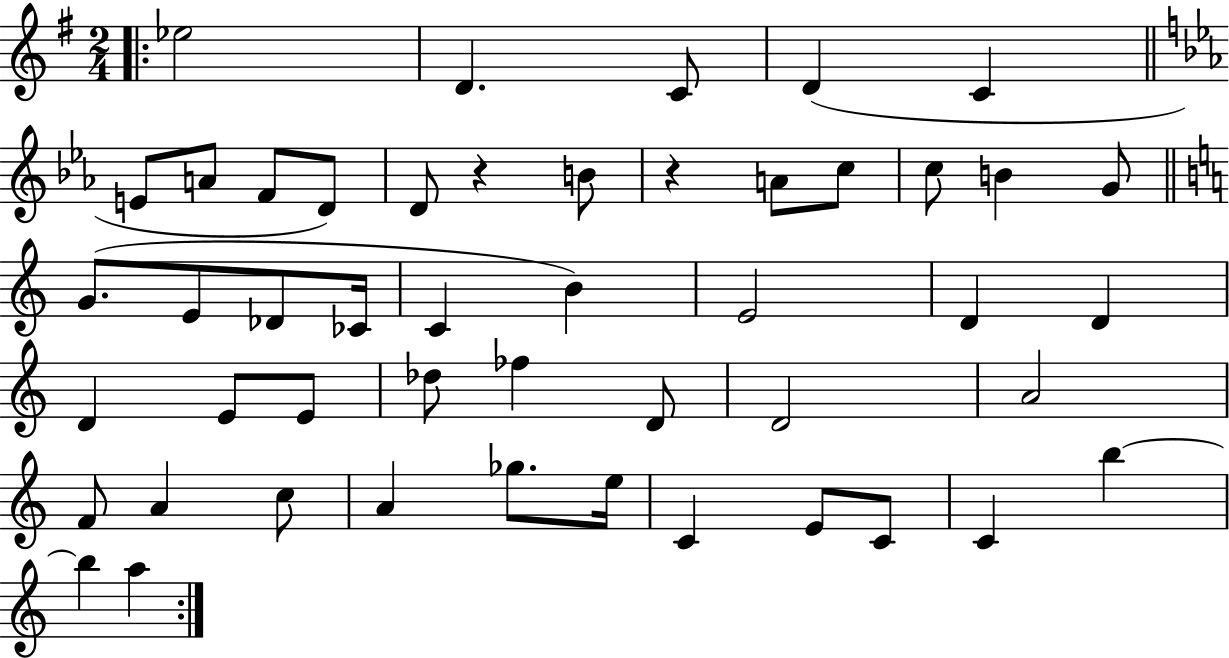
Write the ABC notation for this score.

X:1
T:
M:2/4
L:1/8
K:G
|: _e4 | D3 C | (D2 C2 ||
K:Eb
=E =A F D) | D z2 =B | z2 =A c | c =B2 G ||
K:C
(G3/2 E _D _C/2 | C2 B2) | E4 | D2 D2 |
D2 E E | _d _f2 =D | D4 | A4 |
F A2 c | A2 _g3/2 e/2 | C2 E C | C2 b2- |
b2 a2 :|